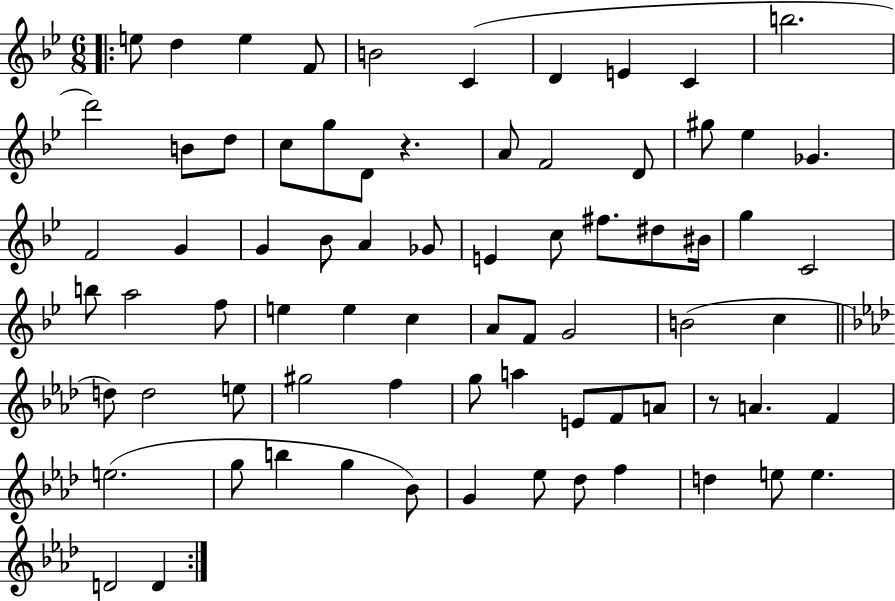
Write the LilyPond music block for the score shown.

{
  \clef treble
  \numericTimeSignature
  \time 6/8
  \key bes \major
  \repeat volta 2 { \bar ".|:" e''8 d''4 e''4 f'8 | b'2 c'4( | d'4 e'4 c'4 | b''2. | \break d'''2) b'8 d''8 | c''8 g''8 d'8 r4. | a'8 f'2 d'8 | gis''8 ees''4 ges'4. | \break f'2 g'4 | g'4 bes'8 a'4 ges'8 | e'4 c''8 fis''8. dis''8 bis'16 | g''4 c'2 | \break b''8 a''2 f''8 | e''4 e''4 c''4 | a'8 f'8 g'2 | b'2( c''4 | \break \bar "||" \break \key f \minor d''8) d''2 e''8 | gis''2 f''4 | g''8 a''4 e'8 f'8 a'8 | r8 a'4. f'4 | \break e''2.( | g''8 b''4 g''4 bes'8) | g'4 ees''8 des''8 f''4 | d''4 e''8 e''4. | \break d'2 d'4 | }
}